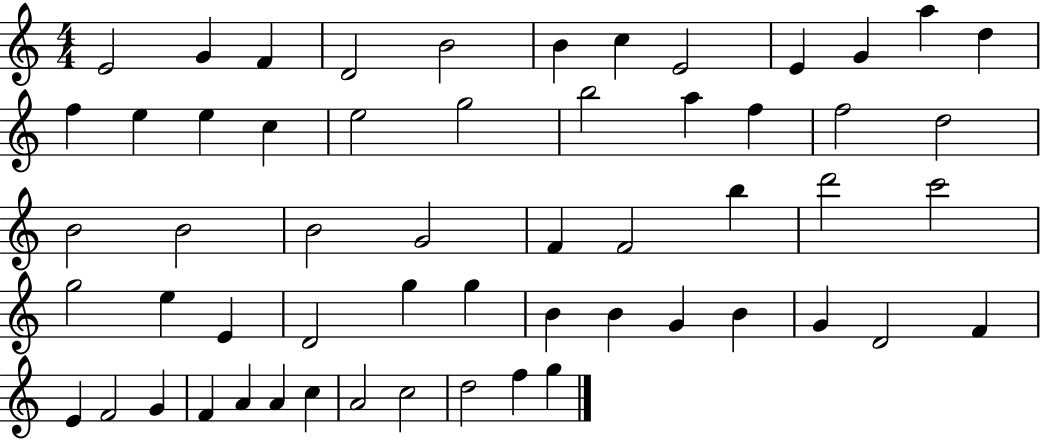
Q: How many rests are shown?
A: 0